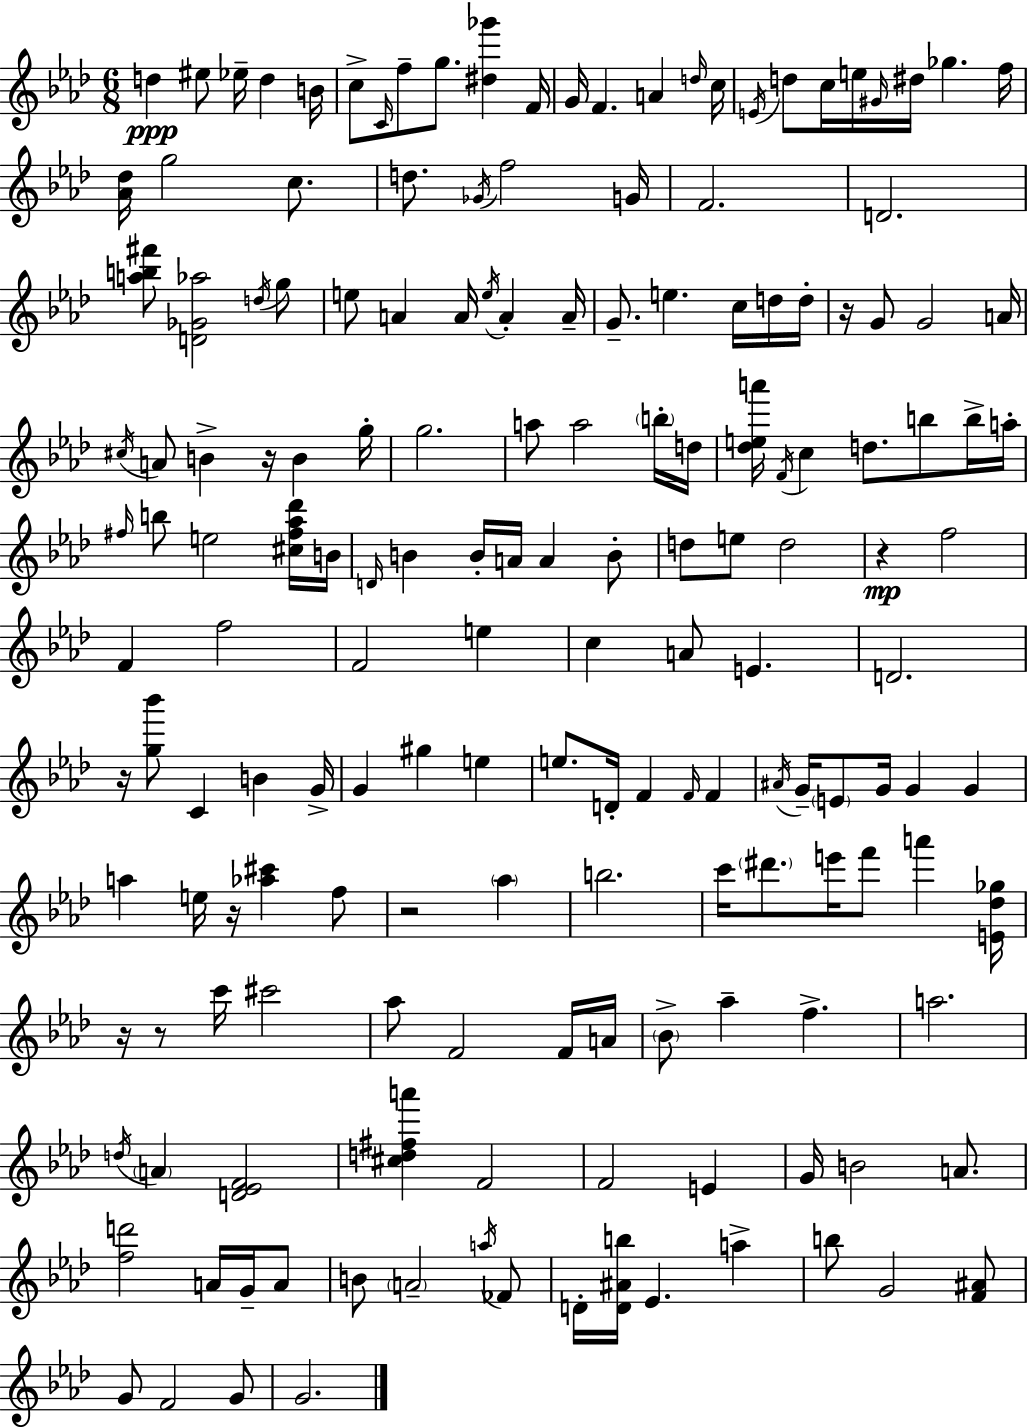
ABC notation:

X:1
T:
M:6/8
L:1/8
K:Ab
!ppp!=d2 ^e !tenuto!_e/2 =d2 =B/2 | !accent!c {C/2} !tenuto!f g3/2 [^d_g']2 F/2 | G/2 F3 =A2 {=d/2} c/2 | {/=E/2} =d c/2 =e/2 {^G/2} ^d/2 _g3 f/2 |
[Ad]/2 g4 c3/2 | =d3/2 {/_G/2} f4 =G/2 | F6 | =D6 |
[=a=b^f'] [=D_G_a]4 {/=d/2} =g | =e =A2 =A/2 {/=e/2} .=A2 !tenuto!=A/2 | !tenuto!G3/2 =e3 c/2 =d/2 .=d/2 | z/2 G G4 =A/2 |
{/^c/2} =A !accent!=B2 z/2 =B2 .g/2 | g6 | =a =a4 .=b/2 =d/2 | [d=e=a']/2 {/F/2} c2 =d3/2 =b !accent!=b/2 .=a/2 |
{^f/2} =b =e4 [^c^fad']/2 =B/2 | {=D/2} =B2 .=B/2 =A/2 =A2 .=B | =d =e =d4 | !mp!z2 f4 |
F2 f4 | F4 =e2 | c2 =A =E3 | =D6 |
z/2 [gb'] C2 =B2 !accent!G/2 | G2 ^g2 =e2 | =e3/2 .=D/2 F2 {F/2} F2 | {/^A/2} !tenuto!G/2 =E G/2 G2 G2 |
=a2 =e/2 z/2 [_a^c']2 f | z4 a2 | =b6 | c'/2 ^d'3/2 =e'/2 f' =a'2 [=E_d_g]/2 |
z/2 z c'/2 ^c'4 | a F4 F/2 =A/2 | !accent!B !tenuto!a2 !accent!f3 | =a6 |
{/=d/2} =A2 [=DEF]4 | [^c=d^f=a']2 =F4 | F4 =E2 | G/2 =B4 =A3/2 |
[f=d']4 =A/2 !tenuto!G/2 =A | =B !tenuto!=A4 {/=a/2} _F | .=D/2 [=D^A=b]/2 E3 !accent!=a2 | =b G4 [F^A] |
G F4 G | G6 |]